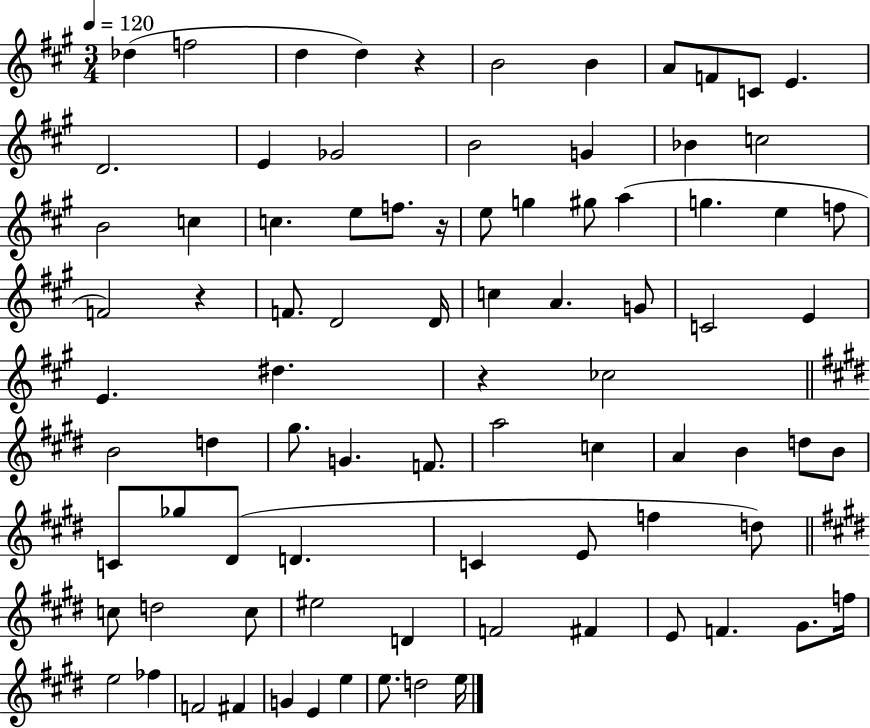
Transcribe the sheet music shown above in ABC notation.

X:1
T:
M:3/4
L:1/8
Q:1/4=120
K:A
(_d2 =f4 | d2 d2) z2 | B4 B2 | A =F =C E3 |
D6 | E2 _G4 | B4 =G2 | _B2 =c4 |
B4 =c2 | =c3 e =f3/2 z/2 | e =g2 ^g (a2 | =g3 e2 =f |
=F4) z2 | =F3/2 D4 D/2 | =c2 A3 =G | =C4 E2 |
E3 ^d3 | z2 _c4 ||
K:E
B4 =d2 | g3/2 =G3 =F3/2 | a4 =c2 | A2 B2 =d B |
=C _g (D =D3 | =C2 E =f2 =d) ||
K:E
=c =d4 =c | ^e4 =D2 | =F4 ^F2 | E =F3 G3/2 =f/2 |
e4 _f2 | =F4 ^F2 | =G2 E2 e2 | e3/2 =d4 e/2 |]